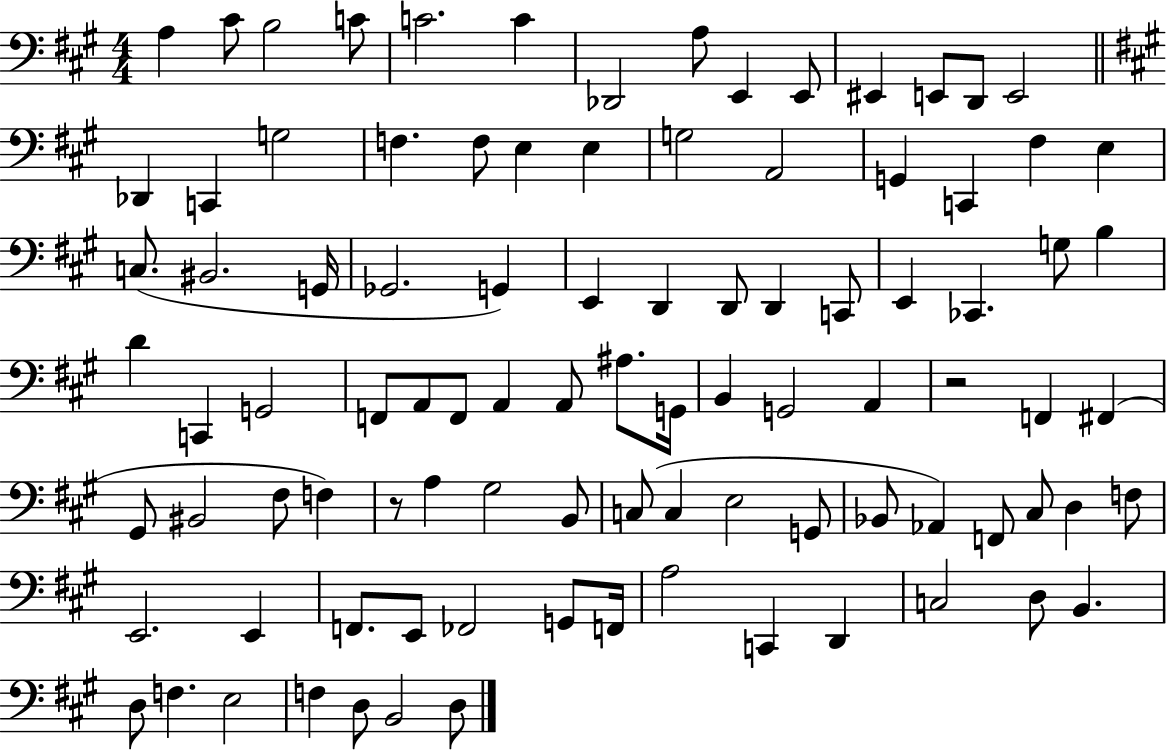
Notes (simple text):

A3/q C#4/e B3/h C4/e C4/h. C4/q Db2/h A3/e E2/q E2/e E#2/q E2/e D2/e E2/h Db2/q C2/q G3/h F3/q. F3/e E3/q E3/q G3/h A2/h G2/q C2/q F#3/q E3/q C3/e. B#2/h. G2/s Gb2/h. G2/q E2/q D2/q D2/e D2/q C2/e E2/q Cb2/q. G3/e B3/q D4/q C2/q G2/h F2/e A2/e F2/e A2/q A2/e A#3/e. G2/s B2/q G2/h A2/q R/h F2/q F#2/q G#2/e B#2/h F#3/e F3/q R/e A3/q G#3/h B2/e C3/e C3/q E3/h G2/e Bb2/e Ab2/q F2/e C#3/e D3/q F3/e E2/h. E2/q F2/e. E2/e Fb2/h G2/e F2/s A3/h C2/q D2/q C3/h D3/e B2/q. D3/e F3/q. E3/h F3/q D3/e B2/h D3/e